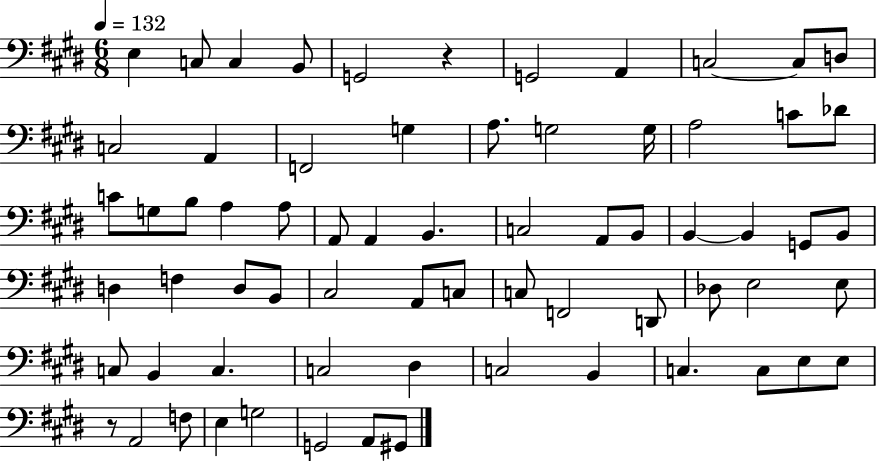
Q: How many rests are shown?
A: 2